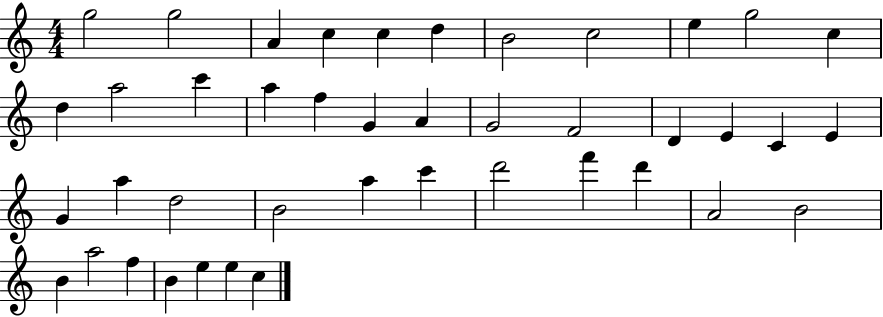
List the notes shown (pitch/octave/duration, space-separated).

G5/h G5/h A4/q C5/q C5/q D5/q B4/h C5/h E5/q G5/h C5/q D5/q A5/h C6/q A5/q F5/q G4/q A4/q G4/h F4/h D4/q E4/q C4/q E4/q G4/q A5/q D5/h B4/h A5/q C6/q D6/h F6/q D6/q A4/h B4/h B4/q A5/h F5/q B4/q E5/q E5/q C5/q